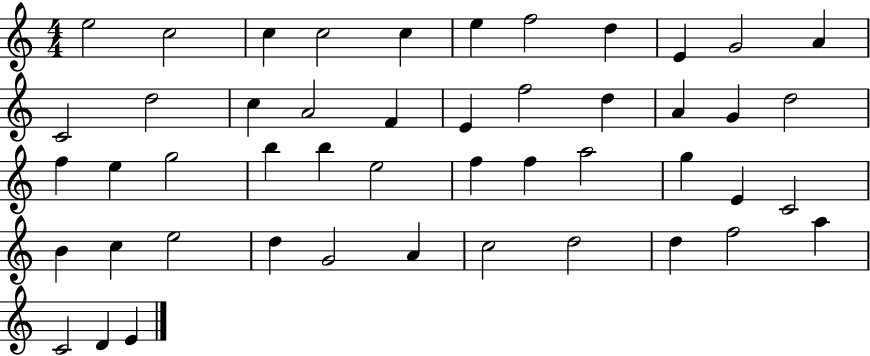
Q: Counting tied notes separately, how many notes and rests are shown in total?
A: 48